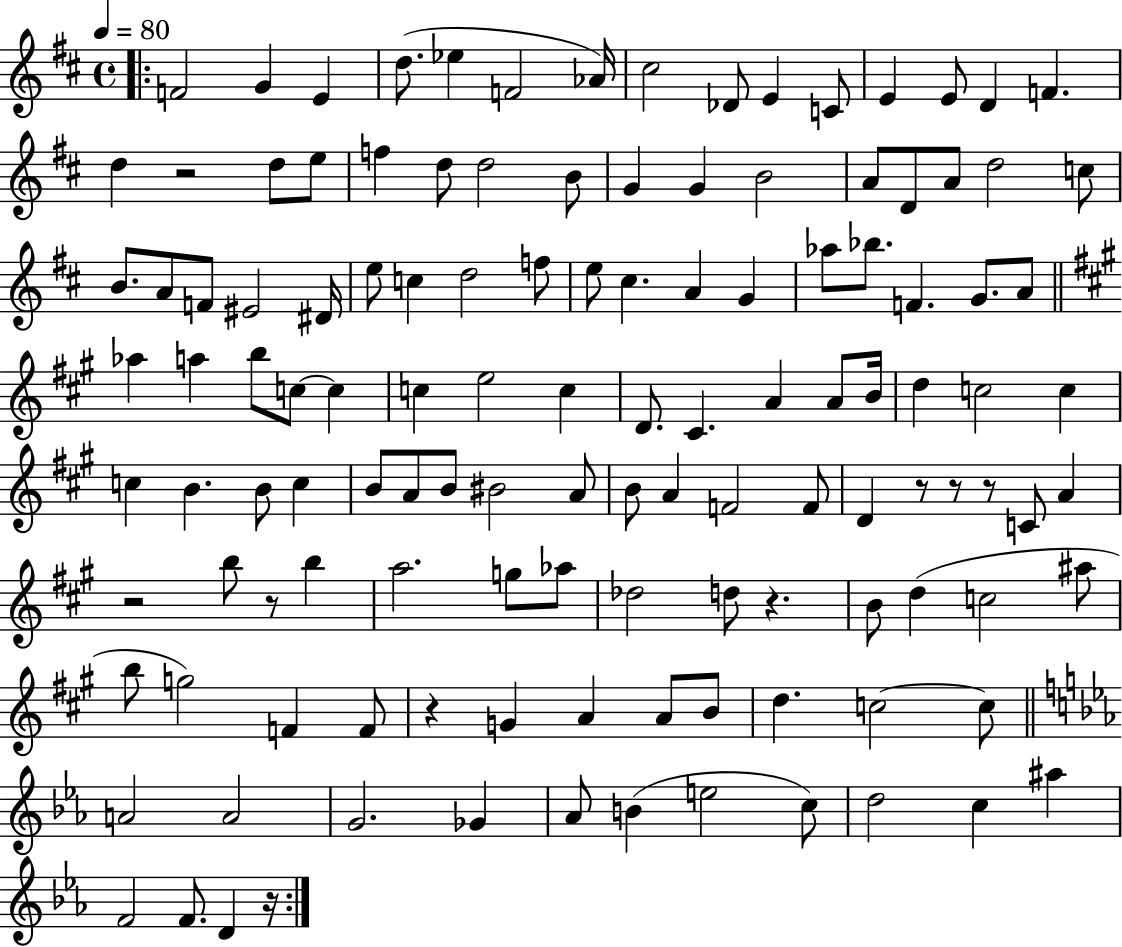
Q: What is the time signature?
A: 4/4